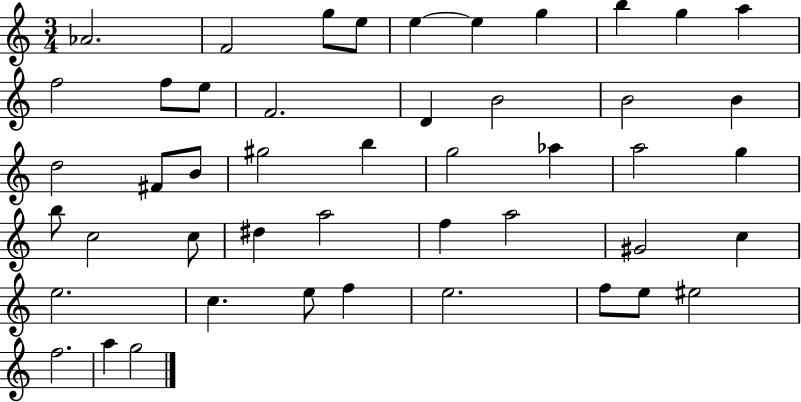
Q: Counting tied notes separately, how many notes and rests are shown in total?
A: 47